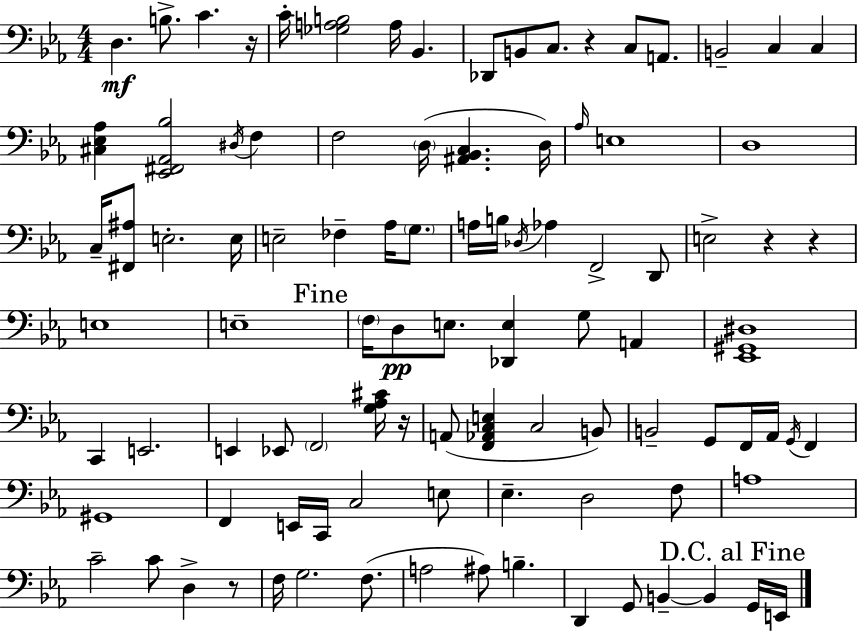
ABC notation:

X:1
T:
M:4/4
L:1/8
K:Cm clef=bass
!mf!D,3 !accent!=B,3/2 C3 z/2 | .C/2 [_G,=A,=B,]4 =A,/2 _B,,3 | _D,, =B,, C,3/2 z2 C, =A,,3/2 | !tenuto!=B,,4 C,2 C,2 |
[^C,E,A,]2 [E,,^F,,A,,B,]4 {/^D,/2} =F,2 | F,4 (D,/2 [^A,,B,,C,]3 D,/2) | {A,/2} =E,8 | D,8 |
!tenuto!C,/2 [^F,,^A,] .=E,6 =E,/2 | !tenuto!=E,4 !tenuto!_F,2 A,/2 G,3/2 | =A,/2 =B,/2 {/_D,/2} _A,2 !accent!F,,4 =D,, | !accent!=E,4 z2 z2 |
=E,8 | !tenuto!=E,8 "^Fine"| F,/2 !pp!D, =E,3/2 [_D,,=E,]2 G, =A,,2 | [E,,^G,,^D,]8 |
C,,2 =E,,6 | =E,,2 _E,, F,,4 [G,A,^C]/2 z/2 | (=A,, [F,,_A,,C,=E,]2 C,4 =B,,) | !tenuto!=B,,4 G,, F,,/2 A,,/2 {/G,,/2} F,,2 |
^G,,8 | F,,2 =E,,/2 C,,/2 C,4 =E, | !tenuto!E,3 D,4 F, | =A,8 |
!tenuto!C4 C !accent!D,2 z | F,/2 G,6 (F,3/2 | =A,4 ^A,) !tenuto!=B,3 | D,,2 G,, !tenuto!=B,,2- =B,,2 G,,/2 =E,,/2 "^D.C. al Fine"|]